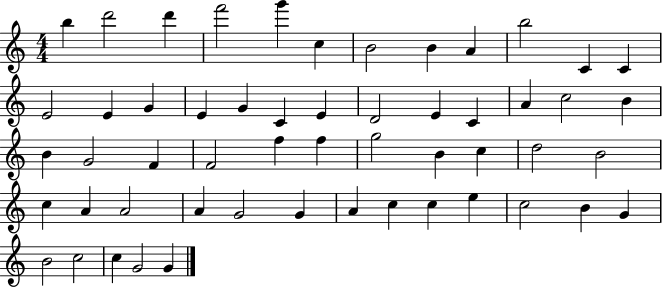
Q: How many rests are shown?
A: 0